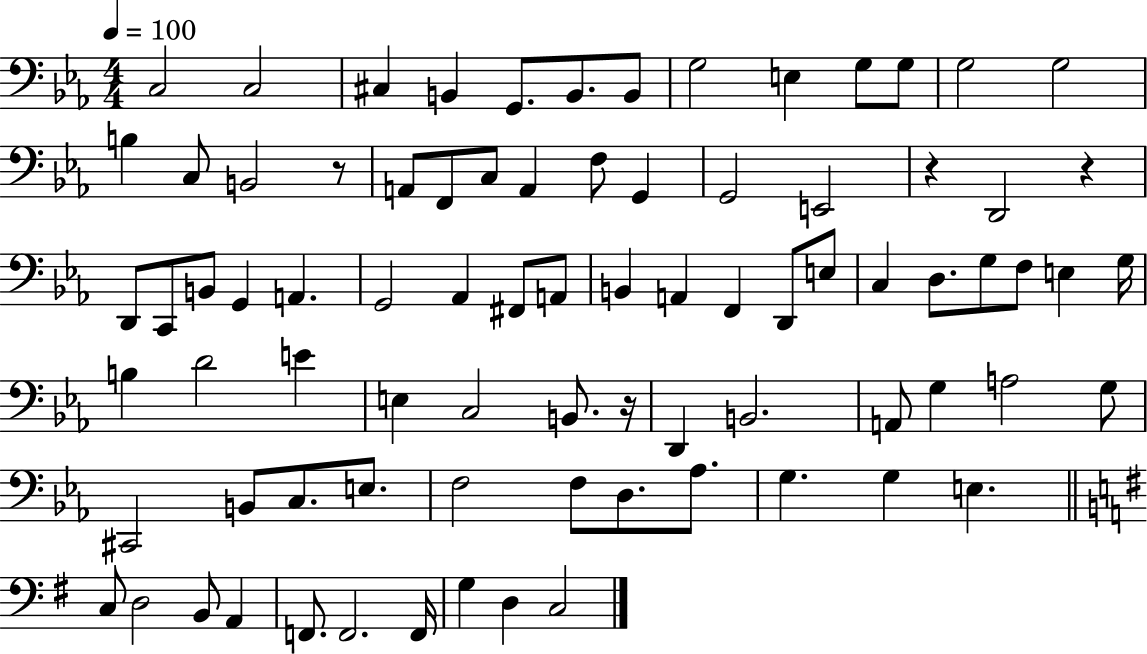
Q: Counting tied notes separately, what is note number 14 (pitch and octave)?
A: B3